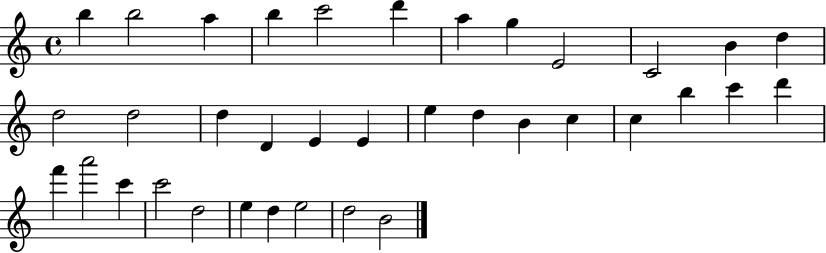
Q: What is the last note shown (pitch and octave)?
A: B4